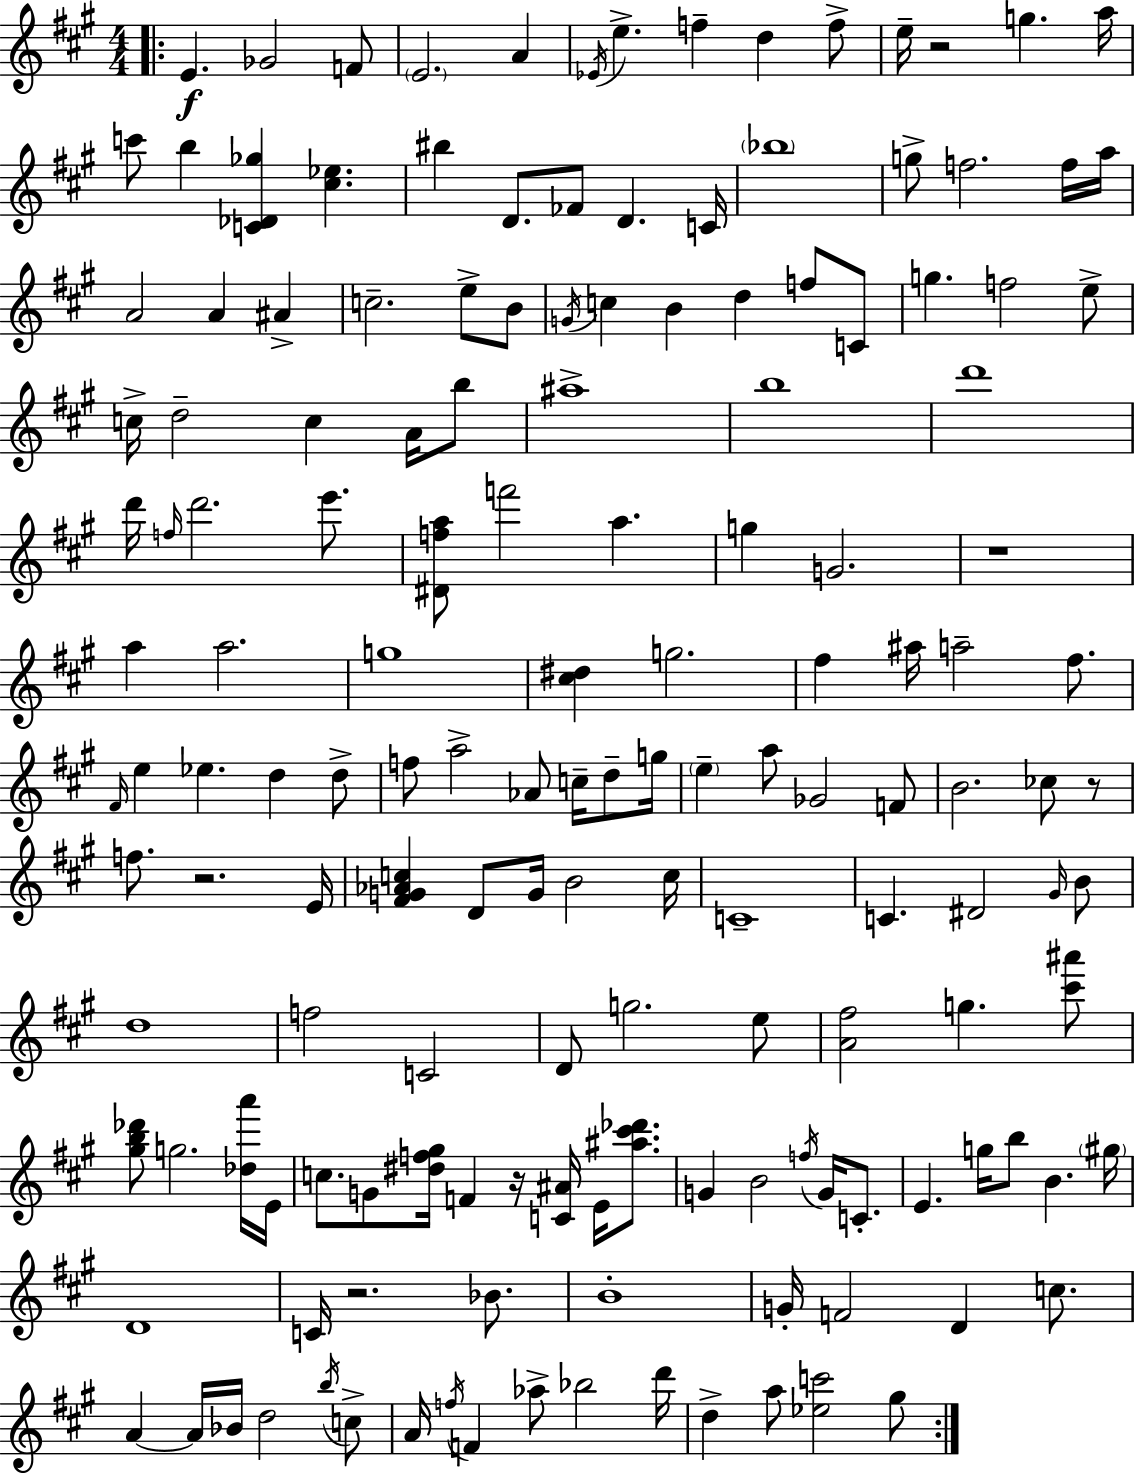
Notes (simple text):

E4/q. Gb4/h F4/e E4/h. A4/q {Eb4/s} E5/q. F5/q D5/q F5/e E5/s R/h G5/q. A5/s C6/e B5/q [C4,Db4,Gb5]/q [C#5,Eb5]/q. B#5/q D4/e. Fb4/e D4/q. C4/s Bb5/w G5/e F5/h. F5/s A5/s A4/h A4/q A#4/q C5/h. E5/e B4/e {G4/s} C5/q B4/q D5/q F5/e C4/e G5/q. F5/h E5/e C5/s D5/h C5/q A4/s B5/e A#5/w B5/w D6/w D6/s {F5/s} D6/h. E6/e. [D#4,F5,A5]/e F6/h A5/q. G5/q G4/h. R/w A5/q A5/h. G5/w [C#5,D#5]/q G5/h. F#5/q A#5/s A5/h F#5/e. {F#4/s} E5/q Eb5/q. D5/q D5/e F5/e A5/h Ab4/e C5/s D5/e G5/s E5/q A5/e Gb4/h F4/e B4/h. Cb5/e R/e F5/e. R/h. E4/s [F#4,G4,Ab4,C5]/q D4/e G4/s B4/h C5/s C4/w C4/q. D#4/h {G#4/s} B4/e D5/w F5/h C4/h D4/e G5/h. E5/e [A4,F#5]/h G5/q. [C#6,A#6]/e [G#5,B5,Db6]/e G5/h. [Db5,A6]/s E4/s C5/e. G4/e [D#5,F5,G#5]/s F4/q R/s [C4,A#4]/s E4/s [A#5,C#6,Db6]/e. G4/q B4/h {F5/s} G4/s C4/e. E4/q. G5/s B5/e B4/q. G#5/s D4/w C4/s R/h. Bb4/e. B4/w G4/s F4/h D4/q C5/e. A4/q A4/s Bb4/s D5/h {B5/s} C5/e A4/s {F5/s} F4/q Ab5/e Bb5/h D6/s D5/q A5/e [Eb5,C6]/h G#5/e